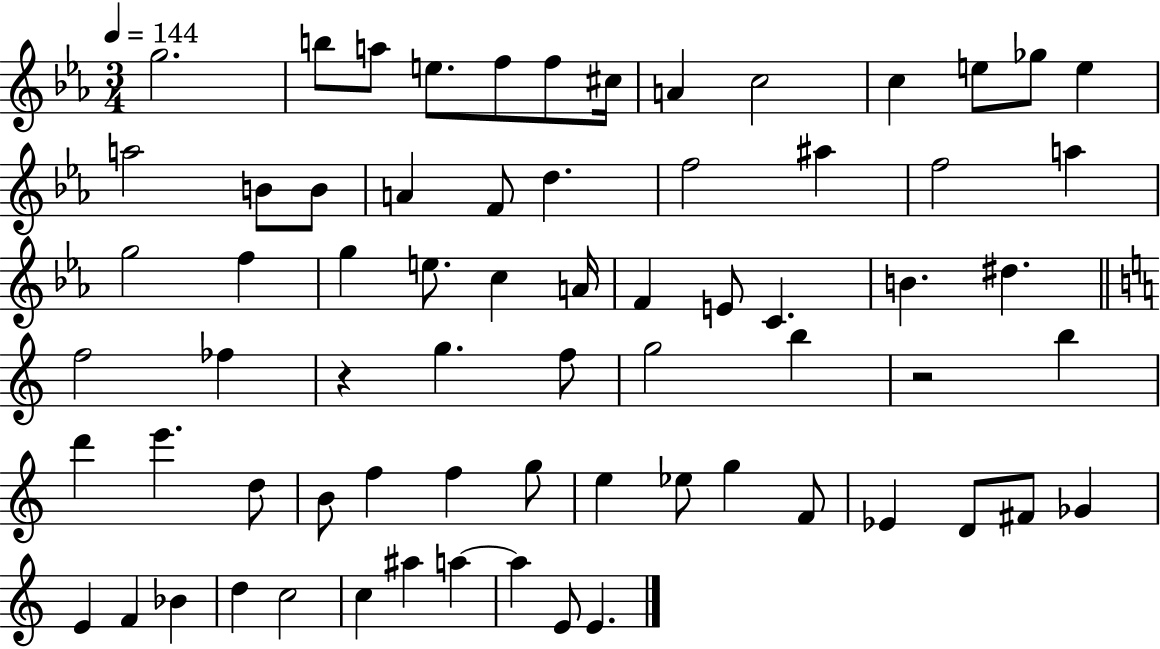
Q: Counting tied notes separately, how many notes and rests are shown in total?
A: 69